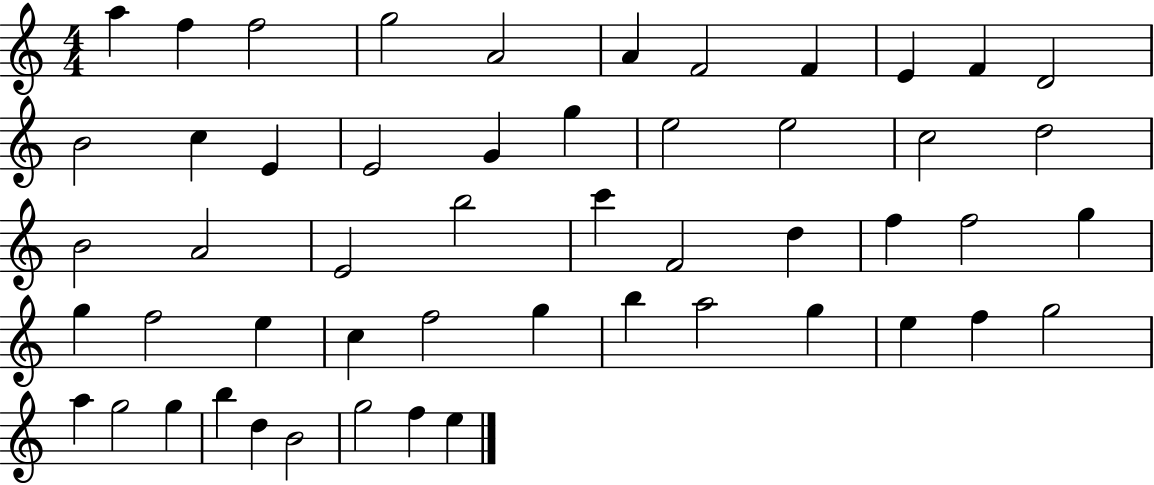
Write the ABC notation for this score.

X:1
T:
M:4/4
L:1/8
K:C
a2 f2 f4 | g4 A4 | A2 F4 F2 | E2 F2 D4 |
B4 c2 E2 | E4 G2 g2 | e4 e4 | c4 d4 |
B4 A4 | E4 b4 | c'2 F4 d2 | f2 f4 g2 |
g2 f4 e2 | c2 f4 g2 | b2 a4 g2 | e2 f2 g4 |
a2 g4 g2 | b2 d2 B4 | g4 f2 e2 |]